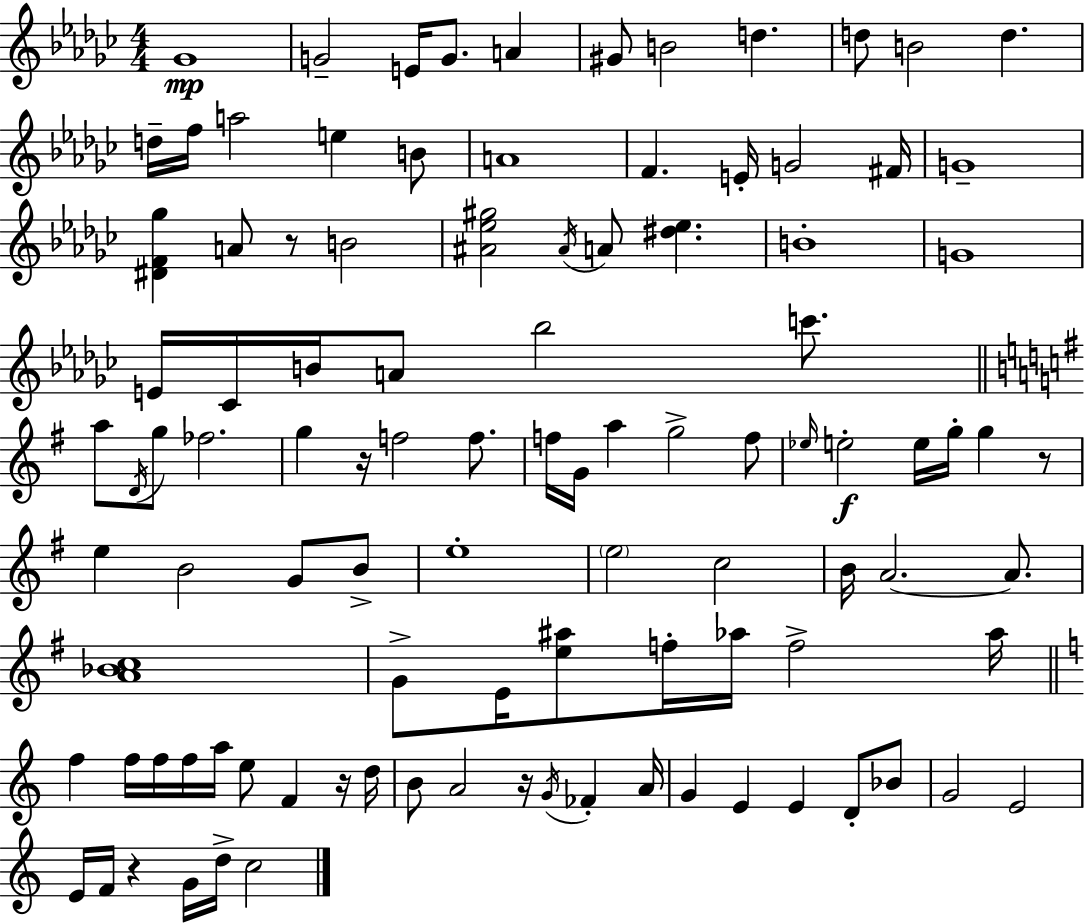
{
  \clef treble
  \numericTimeSignature
  \time 4/4
  \key ees \minor
  ges'1\mp | g'2-- e'16 g'8. a'4 | gis'8 b'2 d''4. | d''8 b'2 d''4. | \break d''16-- f''16 a''2 e''4 b'8 | a'1 | f'4. e'16-. g'2 fis'16 | g'1-- | \break <dis' f' ges''>4 a'8 r8 b'2 | <ais' ees'' gis''>2 \acciaccatura { ais'16 } a'8 <dis'' ees''>4. | b'1-. | g'1 | \break e'16 ces'16 b'16 a'8 bes''2 c'''8. | \bar "||" \break \key e \minor a''8 \acciaccatura { d'16 } g''8 fes''2. | g''4 r16 f''2 f''8. | f''16 g'16 a''4 g''2-> f''8 | \grace { ees''16 }\f e''2-. e''16 g''16-. g''4 r8 | \break e''4 b'2 g'8 b'8-> | e''1-. | \parenthesize e''2 c''2 | b'16 a'2.~ a'8. | \break <a' bes' c''>1 | g'8-> e'16 <e'' ais''>8 f''16-. aes''16 f''2-> aes''16 | \bar "||" \break \key c \major f''4 f''16 f''16 f''16 a''16 e''8 f'4 r16 d''16 | b'8 a'2 r16 \acciaccatura { g'16 } fes'4-. a'16 | g'4 e'4 e'4 d'8-. bes'8 | g'2 e'2 | \break e'16 f'16 r4 g'16 d''16-> c''2 | \bar "|."
}